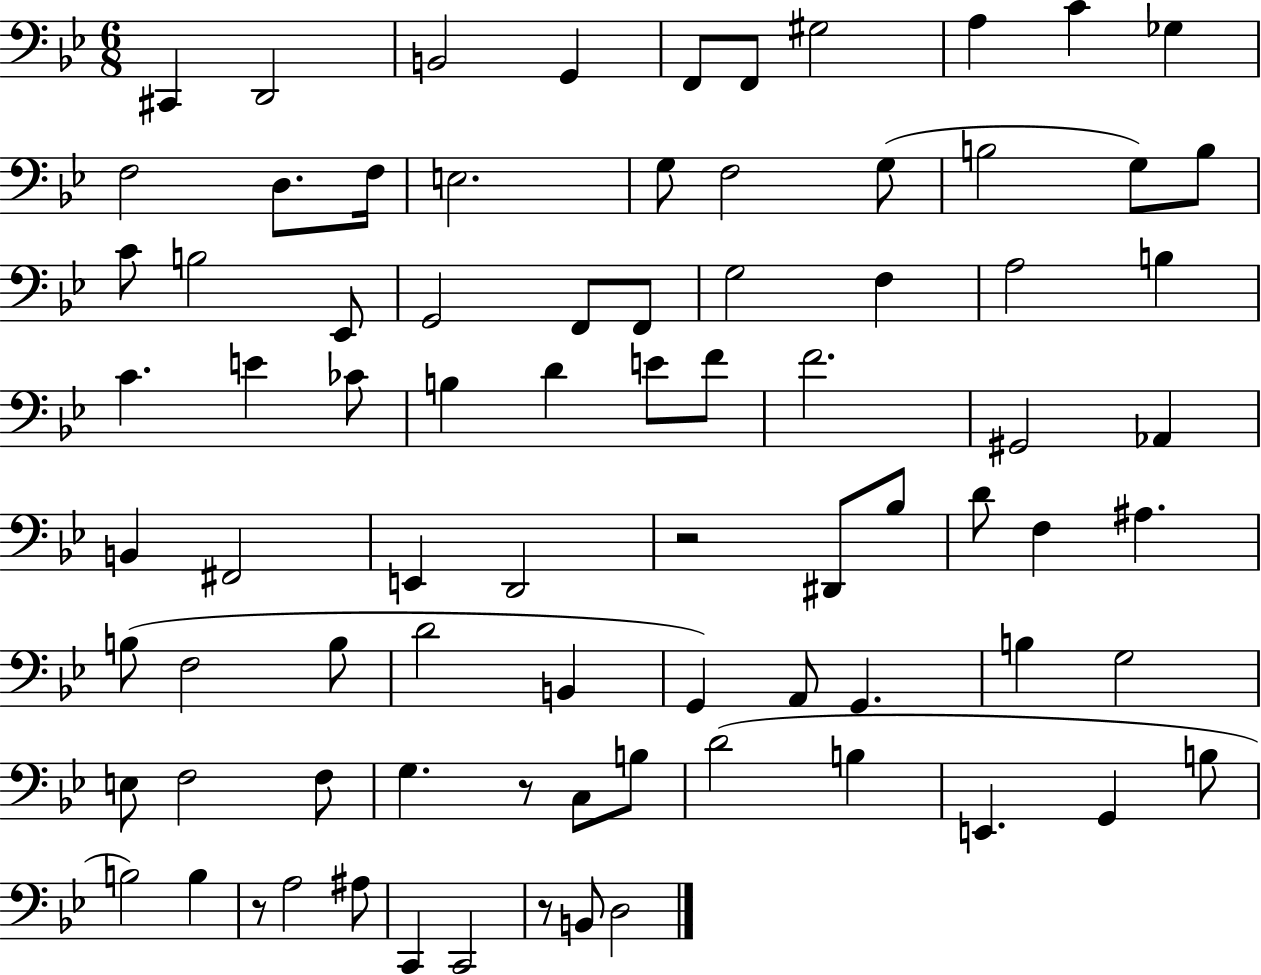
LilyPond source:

{
  \clef bass
  \numericTimeSignature
  \time 6/8
  \key bes \major
  cis,4 d,2 | b,2 g,4 | f,8 f,8 gis2 | a4 c'4 ges4 | \break f2 d8. f16 | e2. | g8 f2 g8( | b2 g8) b8 | \break c'8 b2 ees,8 | g,2 f,8 f,8 | g2 f4 | a2 b4 | \break c'4. e'4 ces'8 | b4 d'4 e'8 f'8 | f'2. | gis,2 aes,4 | \break b,4 fis,2 | e,4 d,2 | r2 dis,8 bes8 | d'8 f4 ais4. | \break b8( f2 b8 | d'2 b,4 | g,4) a,8 g,4. | b4 g2 | \break e8 f2 f8 | g4. r8 c8 b8 | d'2( b4 | e,4. g,4 b8 | \break b2) b4 | r8 a2 ais8 | c,4 c,2 | r8 b,8 d2 | \break \bar "|."
}